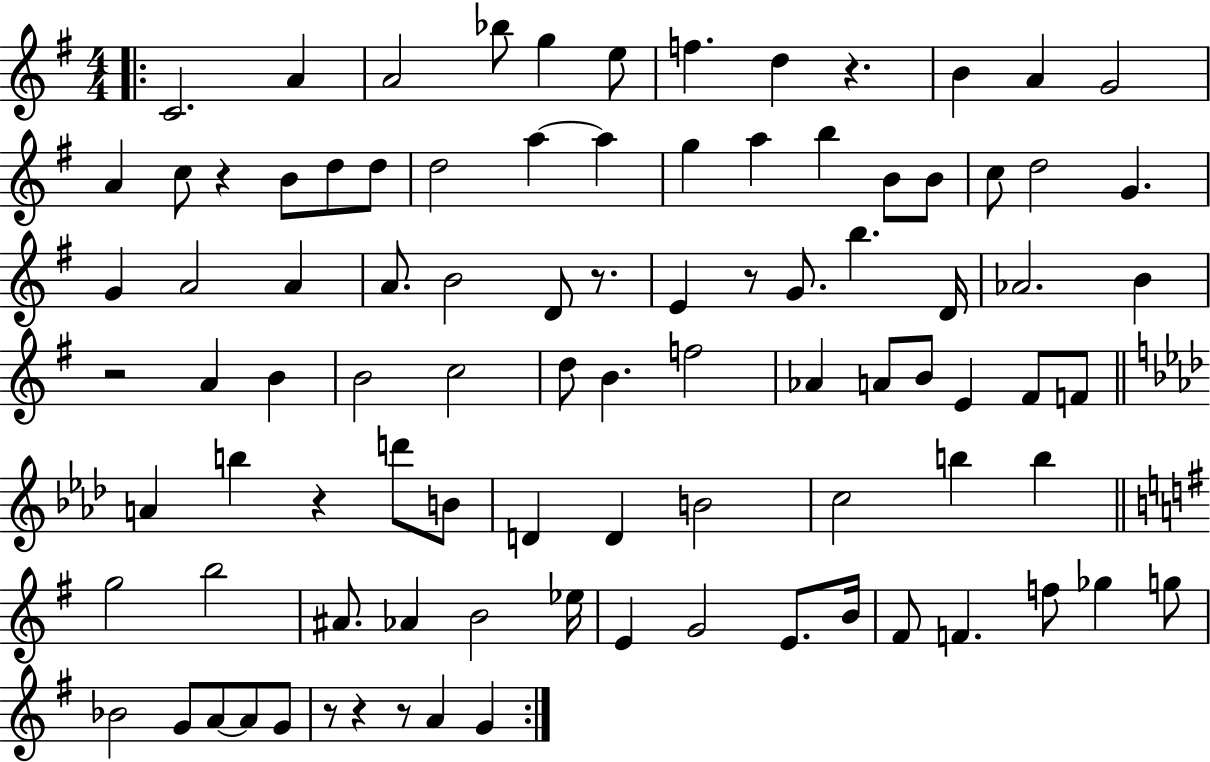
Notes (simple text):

C4/h. A4/q A4/h Bb5/e G5/q E5/e F5/q. D5/q R/q. B4/q A4/q G4/h A4/q C5/e R/q B4/e D5/e D5/e D5/h A5/q A5/q G5/q A5/q B5/q B4/e B4/e C5/e D5/h G4/q. G4/q A4/h A4/q A4/e. B4/h D4/e R/e. E4/q R/e G4/e. B5/q. D4/s Ab4/h. B4/q R/h A4/q B4/q B4/h C5/h D5/e B4/q. F5/h Ab4/q A4/e B4/e E4/q F#4/e F4/e A4/q B5/q R/q D6/e B4/e D4/q D4/q B4/h C5/h B5/q B5/q G5/h B5/h A#4/e. Ab4/q B4/h Eb5/s E4/q G4/h E4/e. B4/s F#4/e F4/q. F5/e Gb5/q G5/e Bb4/h G4/e A4/e A4/e G4/e R/e R/q R/e A4/q G4/q